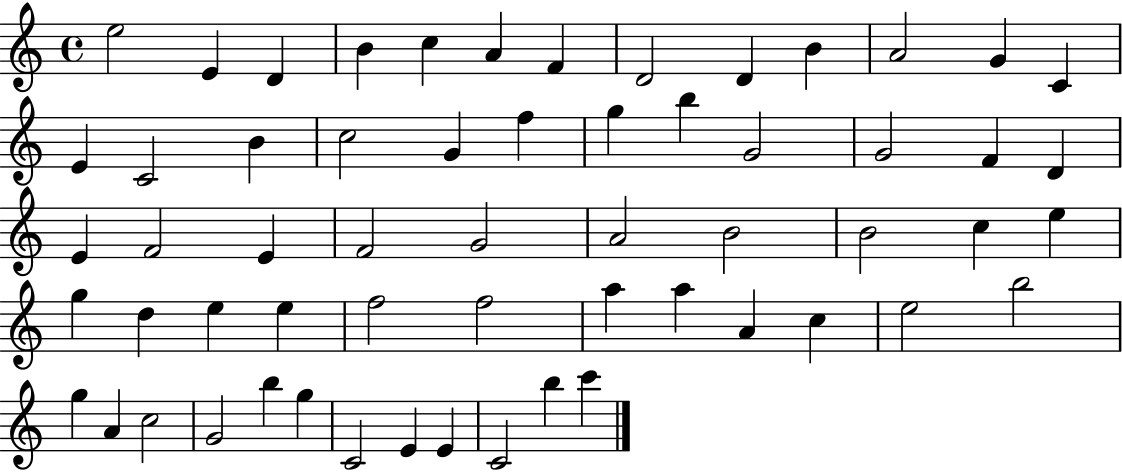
E5/h E4/q D4/q B4/q C5/q A4/q F4/q D4/h D4/q B4/q A4/h G4/q C4/q E4/q C4/h B4/q C5/h G4/q F5/q G5/q B5/q G4/h G4/h F4/q D4/q E4/q F4/h E4/q F4/h G4/h A4/h B4/h B4/h C5/q E5/q G5/q D5/q E5/q E5/q F5/h F5/h A5/q A5/q A4/q C5/q E5/h B5/h G5/q A4/q C5/h G4/h B5/q G5/q C4/h E4/q E4/q C4/h B5/q C6/q